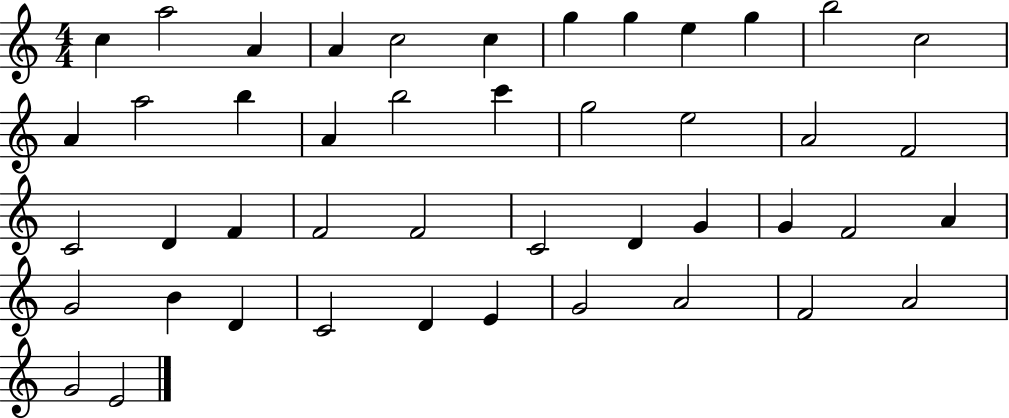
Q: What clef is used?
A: treble